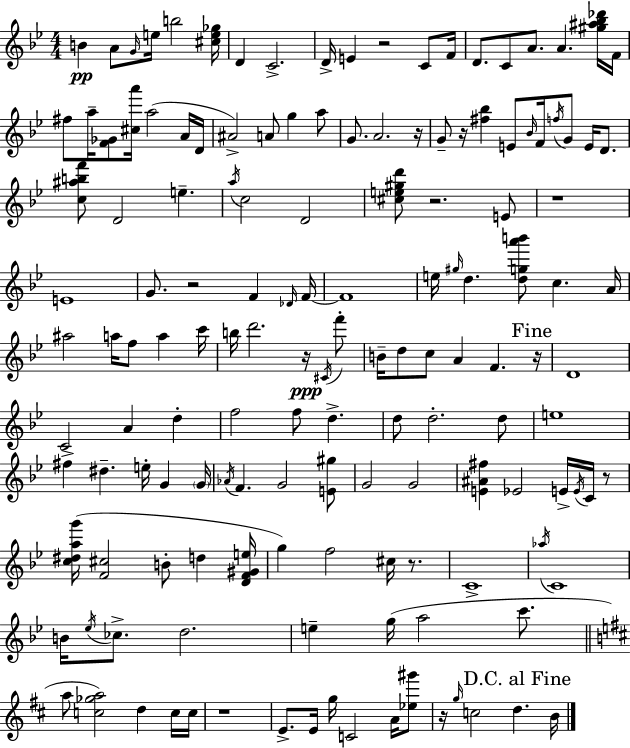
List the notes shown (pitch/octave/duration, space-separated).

B4/q A4/e {G4/s} E5/s B5/h [C#5,E5,Gb5]/s D4/q C4/h. D4/s E4/q R/h C4/e F4/s D4/e. C4/e A4/e. A4/q. [G#5,A#5,Bb5,Db6]/s F4/s F#5/e A5/s [F4,Gb4]/e [C#5,A6]/s A5/h A4/s D4/s A#4/h A4/e G5/q A5/e G4/e. A4/h. R/s G4/e R/s [F#5,Bb5]/q E4/e {Bb4/s} F4/s {F5/s} G4/e E4/s D4/e. [C5,A#5,B5,F6]/e D4/h E5/q. {A5/s} C5/h D4/h [C#5,E5,G#5,D6]/e R/h. E4/e R/w E4/w G4/e. R/h F4/q {Db4/s} F4/s F4/w E5/s {G#5/s} D5/q. [D5,G5,A6,B6]/e C5/q. A4/s A#5/h A5/s F5/e A5/q C6/s B5/s D6/h. R/s {C#4/s} F6/e B4/s D5/e C5/e A4/q F4/q. R/s D4/w C4/h A4/q D5/q F5/h F5/e D5/q. D5/e D5/h. D5/e E5/w F#5/q D#5/q. E5/s G4/q G4/s {Ab4/s} F4/q. G4/h [E4,G#5]/e G4/h G4/h [E4,A#4,F#5]/q Eb4/h E4/s {E4/s} C4/s R/e [C5,D#5,A5,G6]/s [F4,C#5]/h B4/e D5/q [D4,F4,G#4,E5]/s G5/q F5/h C#5/s R/e. C4/w {Ab5/s} C4/w B4/s {Eb5/s} Cb5/e. D5/h. E5/q G5/s A5/h C6/e. A5/e [C5,Gb5,A5]/h D5/q C5/s C5/s R/w E4/e. E4/s G5/s C4/h A4/s [Eb5,G#6]/e R/s {G5/s} C5/h D5/q. B4/s